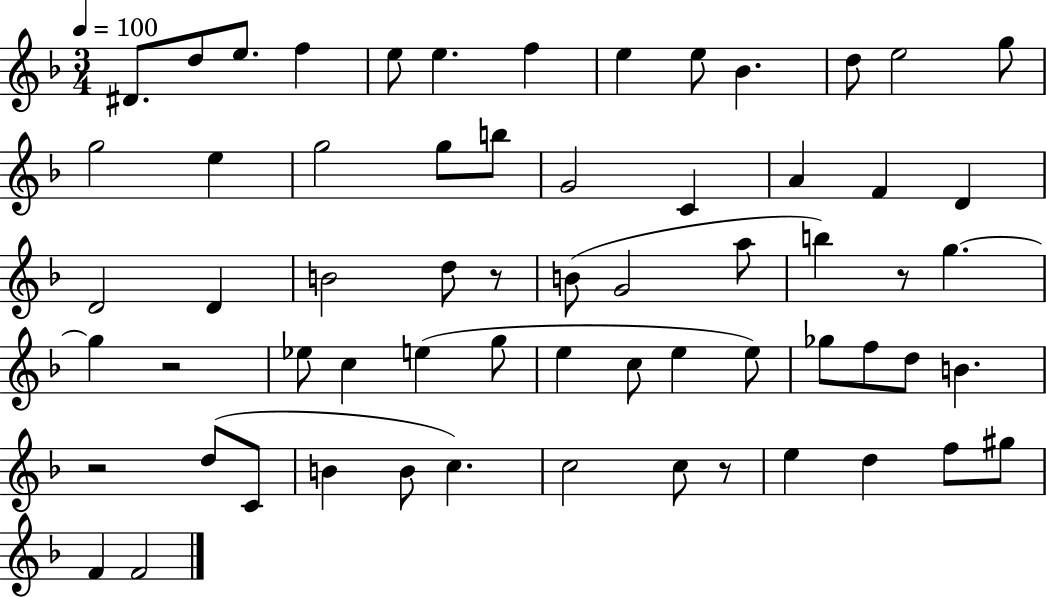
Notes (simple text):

D#4/e. D5/e E5/e. F5/q E5/e E5/q. F5/q E5/q E5/e Bb4/q. D5/e E5/h G5/e G5/h E5/q G5/h G5/e B5/e G4/h C4/q A4/q F4/q D4/q D4/h D4/q B4/h D5/e R/e B4/e G4/h A5/e B5/q R/e G5/q. G5/q R/h Eb5/e C5/q E5/q G5/e E5/q C5/e E5/q E5/e Gb5/e F5/e D5/e B4/q. R/h D5/e C4/e B4/q B4/e C5/q. C5/h C5/e R/e E5/q D5/q F5/e G#5/e F4/q F4/h